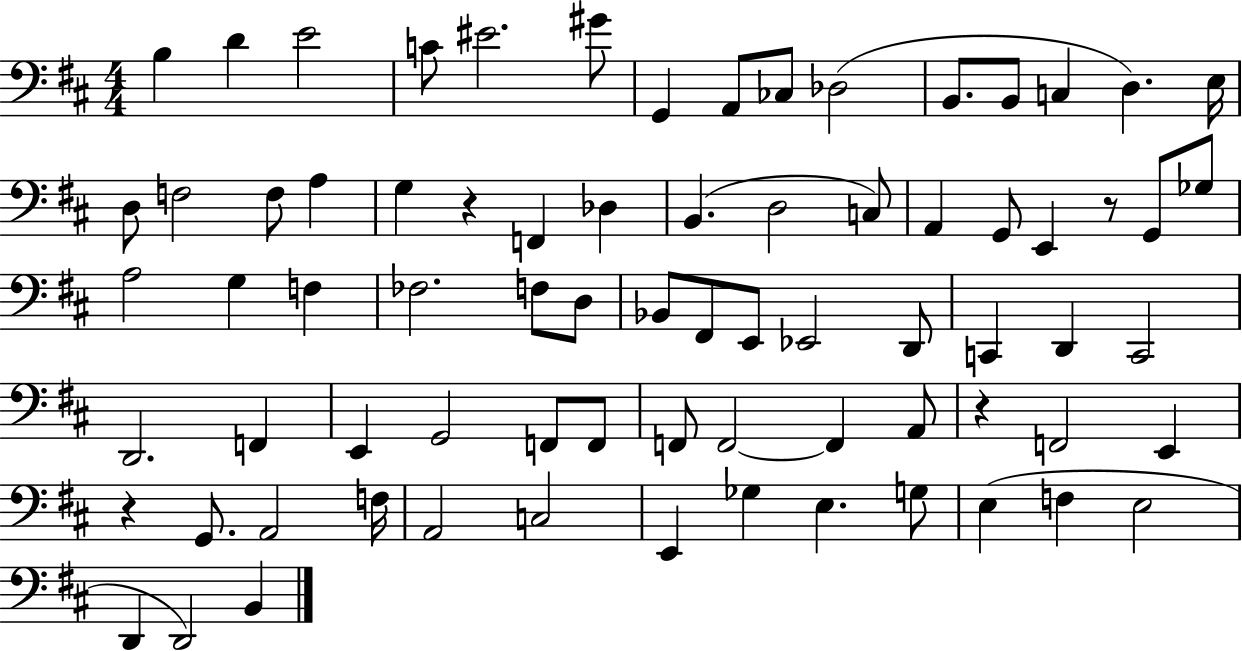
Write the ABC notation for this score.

X:1
T:
M:4/4
L:1/8
K:D clef=bass
B,2 D2 E4 | =C ^E6 ^G | G,,2 A,, _C, (_D,4 | B,,3/2 B,, =C,2 D,3) E,/2 |
D, =F,4 =F, A,2 | G,2 z2 =F,,2 _D,2 | (B,,3 D,4 =C,) | A,,2 G,, E,,2 z G,, _G, |
A,4 G,2 =F,2 | _F,6 =F, D, | _B,, F,, E,, _E,,4 D,, | =C,,2 D,,2 =C,,4 |
D,,6 =F,,2 | E,,2 G,,4 =F,, =F,, | =F,, =F,,4- =F,,2 A,, | z2 =F,,4 E,,2 |
z2 G,,3/2 A,,4 =F,/2 | A,,4 =C,4 | E,,2 _G,2 E,3 =G, | (E,2 =F,2 E,4 |
D,,2 D,,4) B,,2 |]